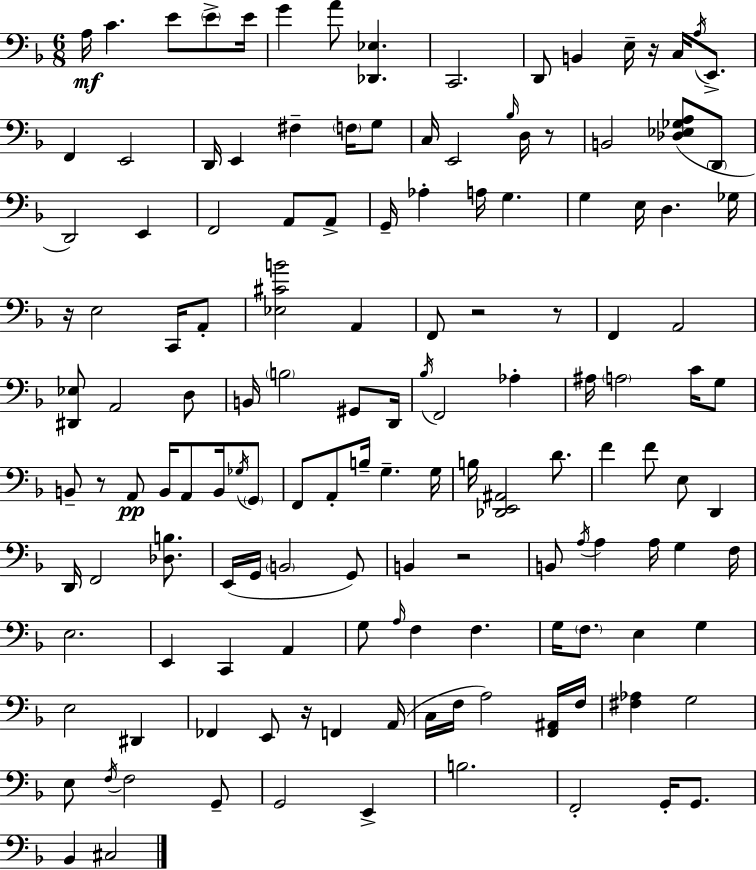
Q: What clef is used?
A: bass